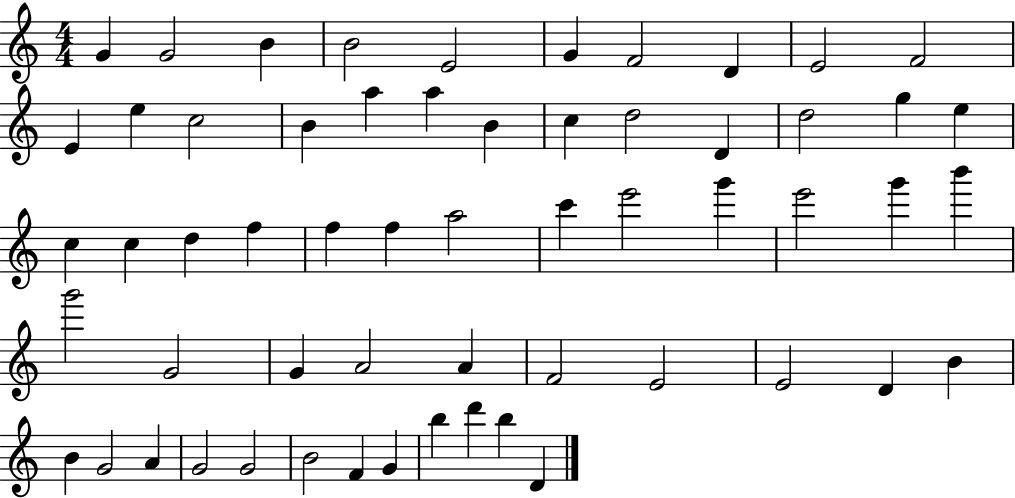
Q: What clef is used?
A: treble